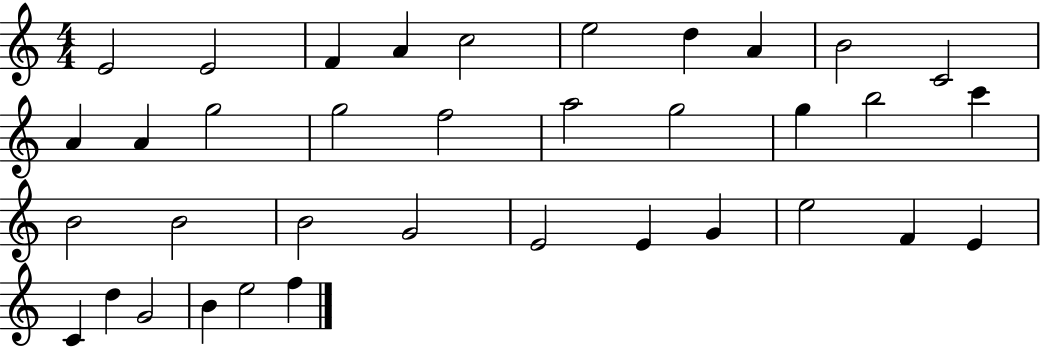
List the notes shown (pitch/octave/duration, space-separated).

E4/h E4/h F4/q A4/q C5/h E5/h D5/q A4/q B4/h C4/h A4/q A4/q G5/h G5/h F5/h A5/h G5/h G5/q B5/h C6/q B4/h B4/h B4/h G4/h E4/h E4/q G4/q E5/h F4/q E4/q C4/q D5/q G4/h B4/q E5/h F5/q